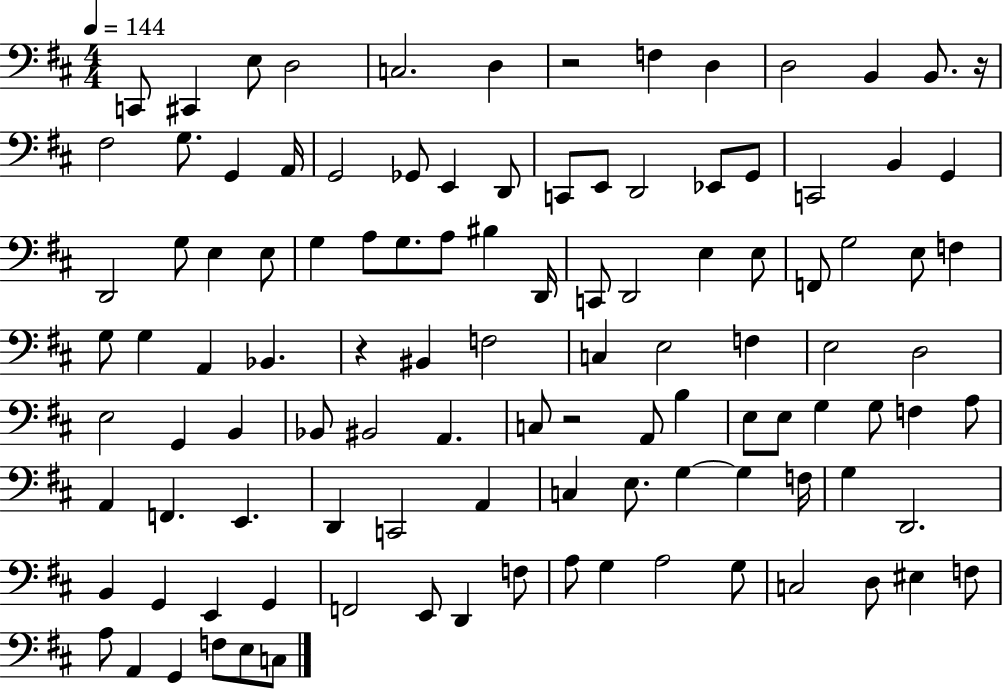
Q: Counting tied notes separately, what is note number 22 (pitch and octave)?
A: D2